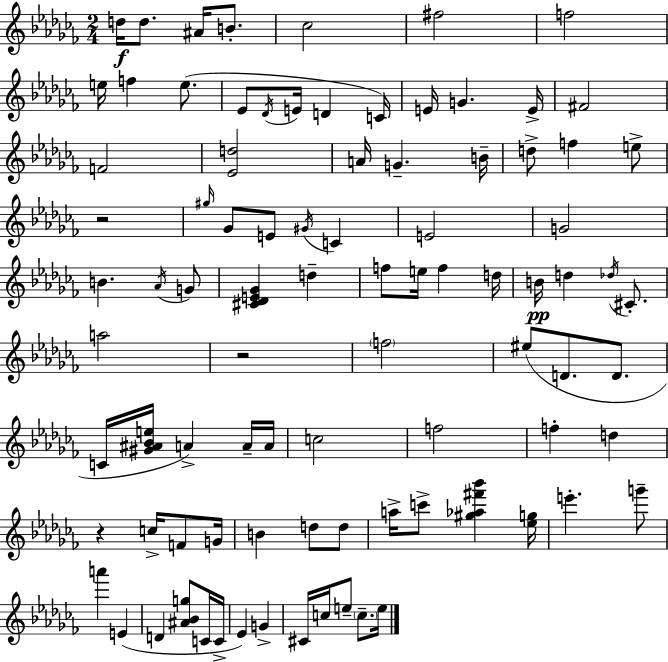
{
  \clef treble
  \numericTimeSignature
  \time 2/4
  \key aes \minor
  d''16\f d''8. ais'16 b'8.-. | ces''2 | fis''2 | f''2 | \break e''16 f''4 e''8.( | ees'8 \acciaccatura { des'16 } e'16 d'4 c'16) | e'16 g'4. e'16-> | fis'2 | \break f'2 | <ees' d''>2 | a'16 g'4.-- b'16-- | d''8-> f''4 e''8-> | \break r2 | \grace { gis''16 } ges'8 e'8 \acciaccatura { gis'16 } c'4 | e'2 | g'2 | \break b'4. \acciaccatura { aes'16 } g'8 | <cis' des' e' ges'>4 d''4-- | f''8 e''16 f''4 d''16 | b'16\pp d''4 \acciaccatura { des''16 } cis'8.-. | \break a''2 | r2 | \parenthesize f''2 | eis''8( d'8. d'8. | \break c'16 <gis' ais' bes' e''>16 a'4->) a'16-- a'16 | c''2 | f''2 | f''4-. d''4 | \break r4 c''16-> f'8 g'16 | b'4 d''8 d''8 | a''16-> c'''8-> <gis'' aes'' fis''' bes'''>4 <ees'' g''>16 | e'''4.-. g'''8-- | \break a'''4 e'4( | d'4 <ais' bes' g''>8 c'16 c'16-> | ees'4) g'4-> | cis'16 c''16 e''8-- \parenthesize c''8.-- e''16 | \break \bar "|."
}